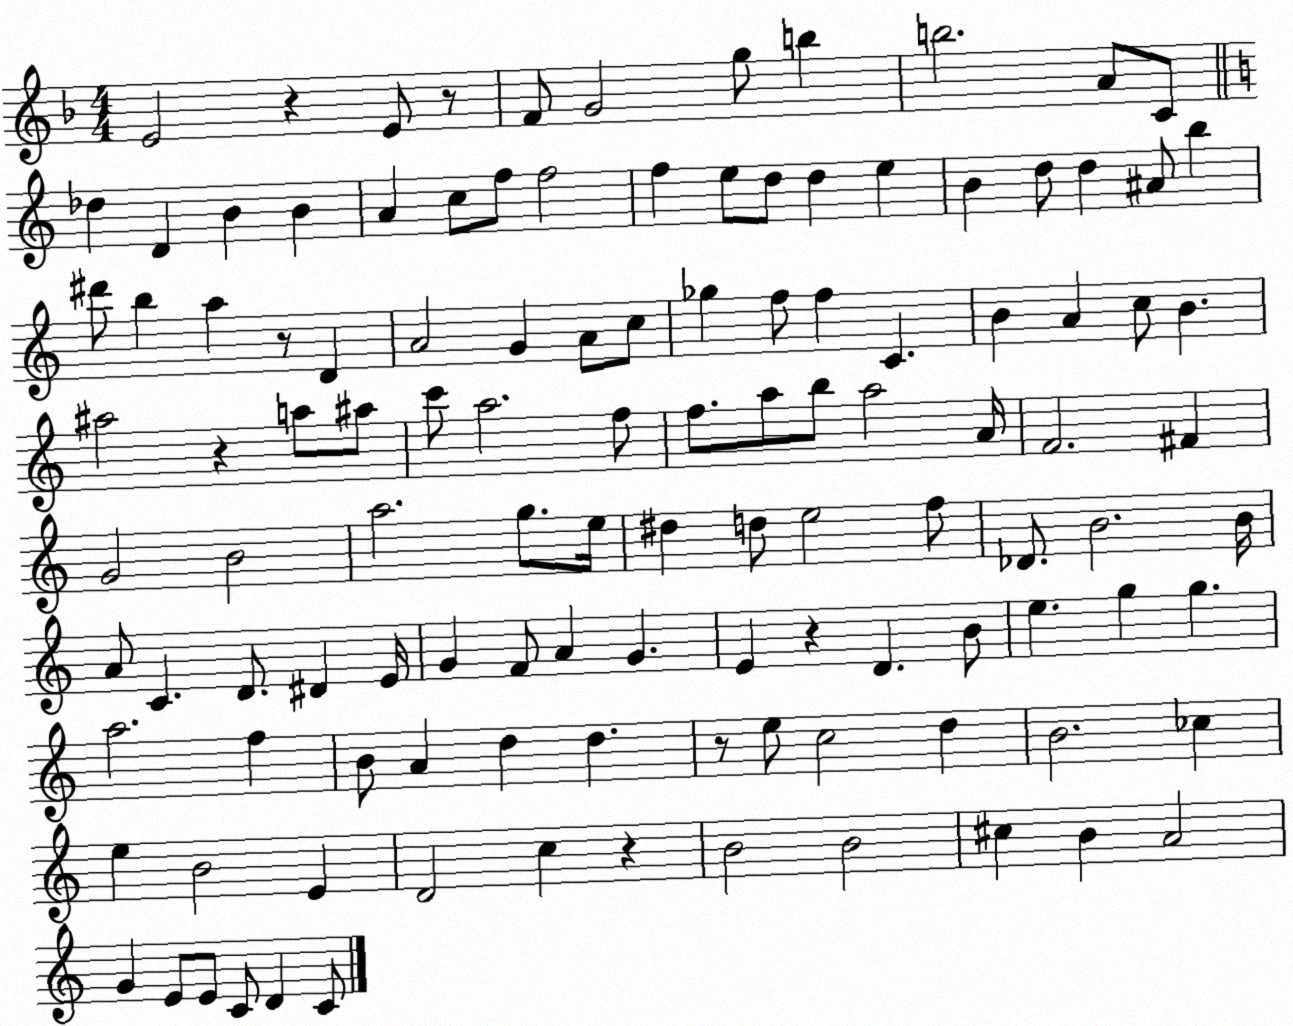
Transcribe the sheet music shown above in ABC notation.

X:1
T:
M:4/4
L:1/8
K:F
E4 z2 E z | F G4 g =b2 | =b6 A C ||
K:Am
_d2 =D2 B2 B2 | A2 c f f4 | f2 e d d2 e2 | B2 d d2 ^A b2 |
^d' b2 a2 z =D2 | A4 G2 A c | _g2 f f2 C3 | B2 A2 c B3 |
^a4 z2 =a ^a | c' a6 f | f3/2 a b a4 A/2 | F6 ^F2 |
G4 B4 | a6 g3/2 e/2 | ^d2 =d e4 f | _D3/2 B6 B/2 |
A C3 D3/2 ^D2 E/2 | G2 F A2 G3 | E2 z2 D3 B | e3 g2 g3 |
a6 f2 | B A2 d2 d3 | z e c4 d2 | B6 _c2 |
e2 B4 E2 | D4 c2 z2 | B4 B4 | ^c2 B2 A4 |
G2 E E C D2 C |]